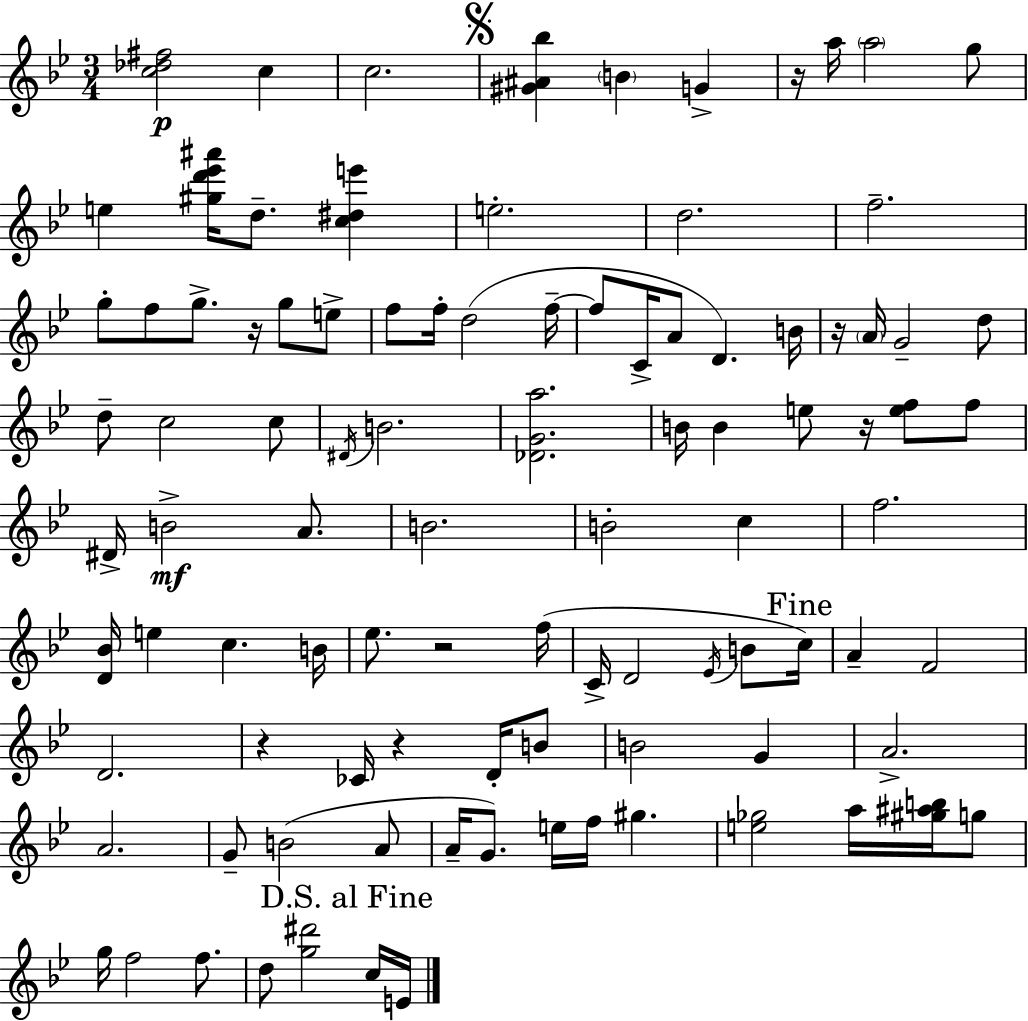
X:1
T:
M:3/4
L:1/8
K:Bb
!p![c_d^f]4 c2 | c6 !segno!| [^G^Ab]2 =B2 !accent!=G2 | z/2 a/2 a4 g |
=e2 [^gd'_e'^a']/2 !tenuto!d3/2 [c^d=e']2 | .=e6 | d6 | !tenuto!f6 |
.g f !accent!g3/2 z/2 g !accent!=e | f .f/2 (d4 !tenuto!f/2- | f !accent!C/2 A D3) =B/2 | z/2 A/2 !tenuto!G4 d |
!tenuto!d c4 c | {/^D/2} =B6 | [_DGa]6 | =B/2 =B2 =e z/2 [=ef] f |
!accent!^D/2 !mf!!accent!=B4 A3/2 | =B6 | .=B4 c2 | f6 |
[DB]/2 =e2 c3 =B/2 | e3/2 z4 (f/2 | !accent!C/2 D4 {/E/2} =B c/2) "^Fine"| !tenuto!A2 F4 |
D6 | z2 _C/2 z2 .D/2 =B | =B4 G2 | !accent!A6 |
A6 | !tenuto!G (=B4 A | !tenuto!A/2 G3/2) =e/2 f/2 ^g3 | [=e_g]4 a/2 [^g^a=b]/2 =g |
g/2 f4 f3/2 | d [g^d']4 c/2 =E/2 "^D.S. al Fine"|]